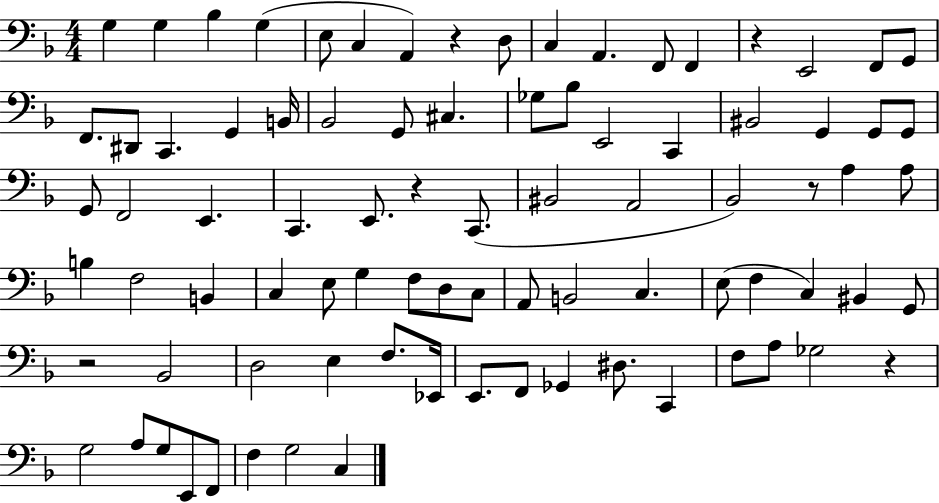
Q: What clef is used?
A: bass